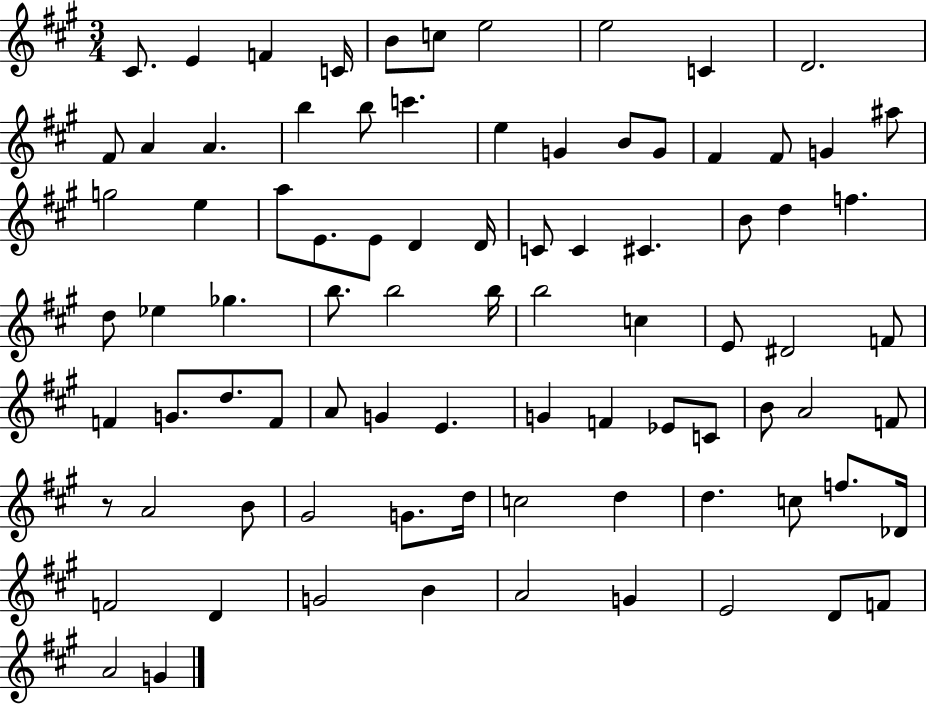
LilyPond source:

{
  \clef treble
  \numericTimeSignature
  \time 3/4
  \key a \major
  cis'8. e'4 f'4 c'16 | b'8 c''8 e''2 | e''2 c'4 | d'2. | \break fis'8 a'4 a'4. | b''4 b''8 c'''4. | e''4 g'4 b'8 g'8 | fis'4 fis'8 g'4 ais''8 | \break g''2 e''4 | a''8 e'8. e'8 d'4 d'16 | c'8 c'4 cis'4. | b'8 d''4 f''4. | \break d''8 ees''4 ges''4. | b''8. b''2 b''16 | b''2 c''4 | e'8 dis'2 f'8 | \break f'4 g'8. d''8. f'8 | a'8 g'4 e'4. | g'4 f'4 ees'8 c'8 | b'8 a'2 f'8 | \break r8 a'2 b'8 | gis'2 g'8. d''16 | c''2 d''4 | d''4. c''8 f''8. des'16 | \break f'2 d'4 | g'2 b'4 | a'2 g'4 | e'2 d'8 f'8 | \break a'2 g'4 | \bar "|."
}